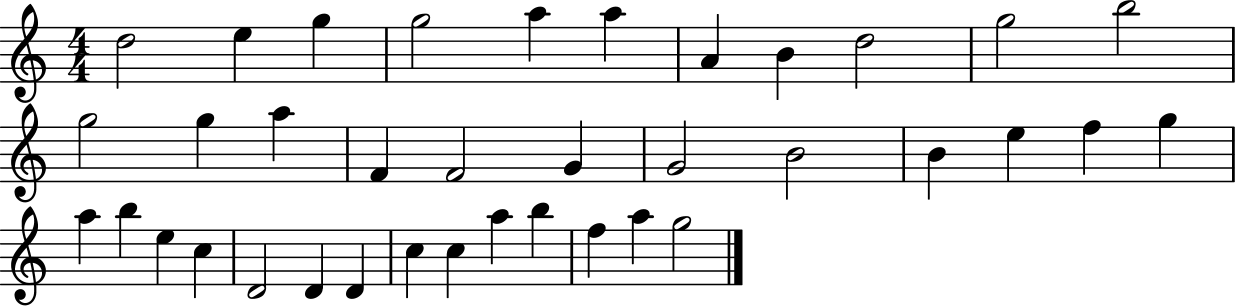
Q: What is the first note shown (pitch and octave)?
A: D5